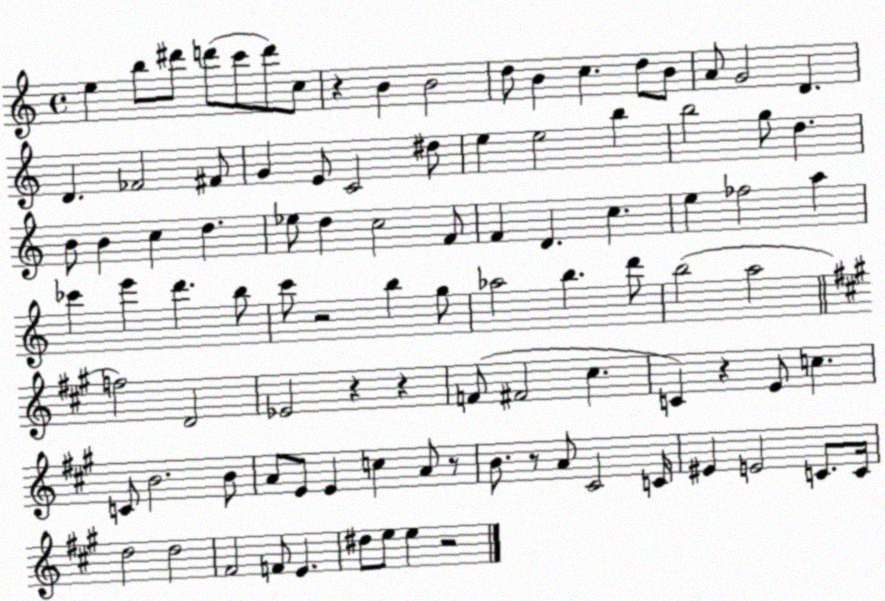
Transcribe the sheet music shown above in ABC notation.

X:1
T:
M:C
L:1/8
K:C
e2 b ^d' (=d' c' =d') c | z2 B2 B4 | d B2 c3 d B | A G4 D3 |
D3 _F4 ^F | G2 E C4 ^d | e2 e4 b2 | b4 g d3 |
B B2 c2 d3 | _e d2 c4 F | F2 D3 c3 | e2 _f4 a2 |
_c'2 e'2 d'3 b | c' z4 b2 g | _a4 b3 d' | (b4 a4 ||
K:A
=f4) D4 | _E4 z2 z2 | (=F ^F4 c3 | =C2) z2 E =c3 |
=C B6 B | A E E2 =c2 A z | B3/2 z A C4 =C/2 | ^E2 =E4 =C3/2 =C/2 |
d4 d4 | F4 =F E3 | ^d e e2 z4 |]